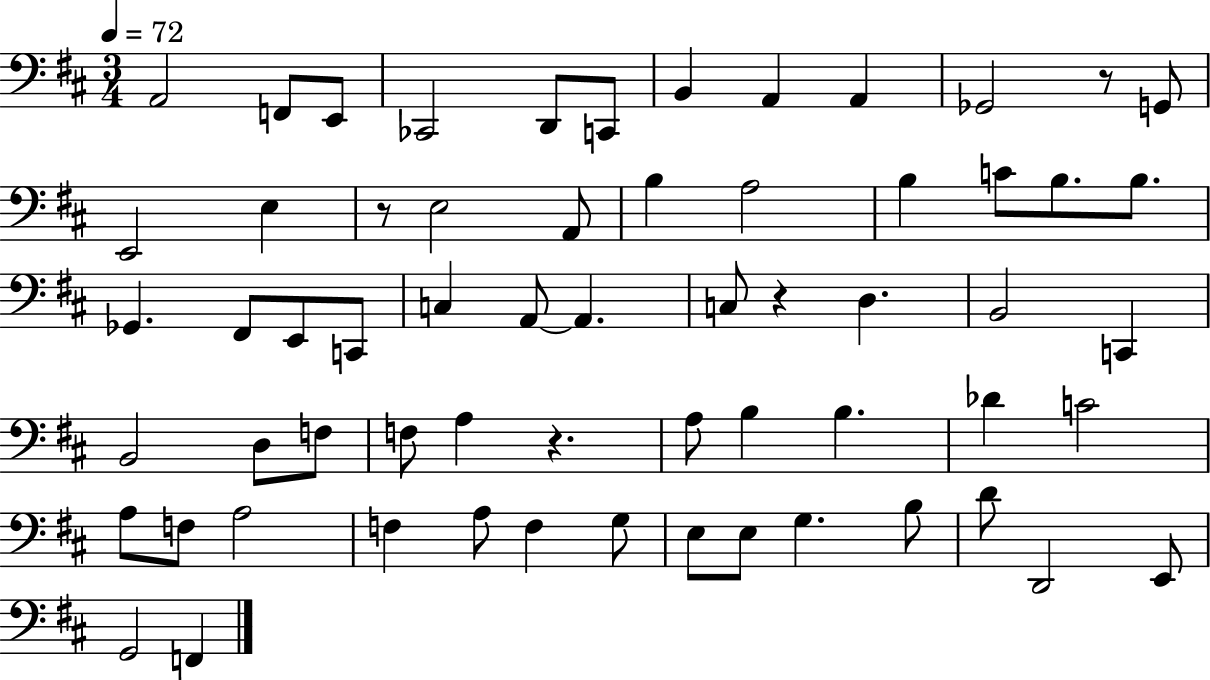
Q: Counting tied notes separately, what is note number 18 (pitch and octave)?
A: B3